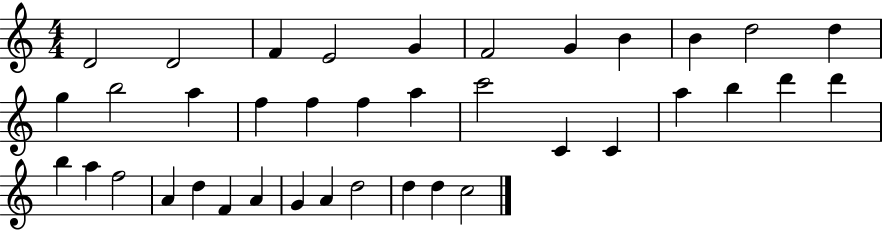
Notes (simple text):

D4/h D4/h F4/q E4/h G4/q F4/h G4/q B4/q B4/q D5/h D5/q G5/q B5/h A5/q F5/q F5/q F5/q A5/q C6/h C4/q C4/q A5/q B5/q D6/q D6/q B5/q A5/q F5/h A4/q D5/q F4/q A4/q G4/q A4/q D5/h D5/q D5/q C5/h